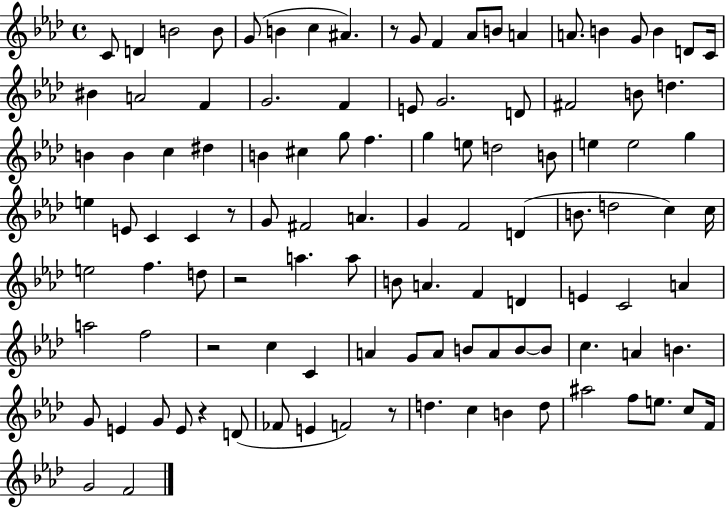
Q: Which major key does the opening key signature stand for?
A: Ab major